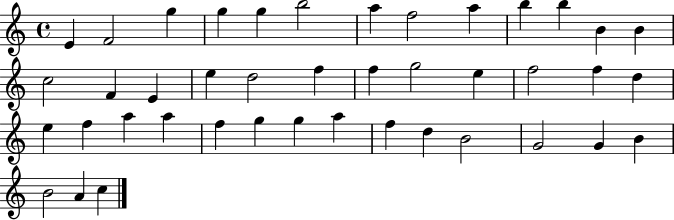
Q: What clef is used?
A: treble